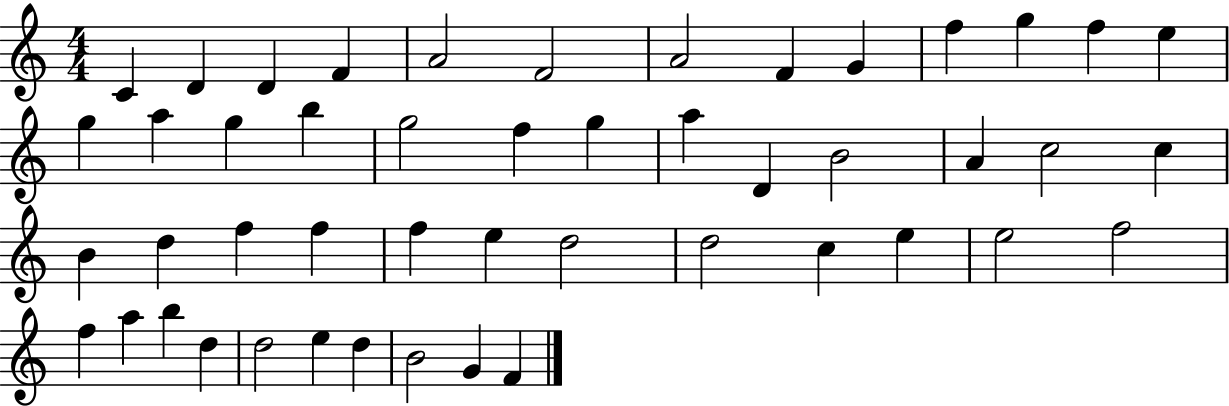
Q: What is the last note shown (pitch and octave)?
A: F4